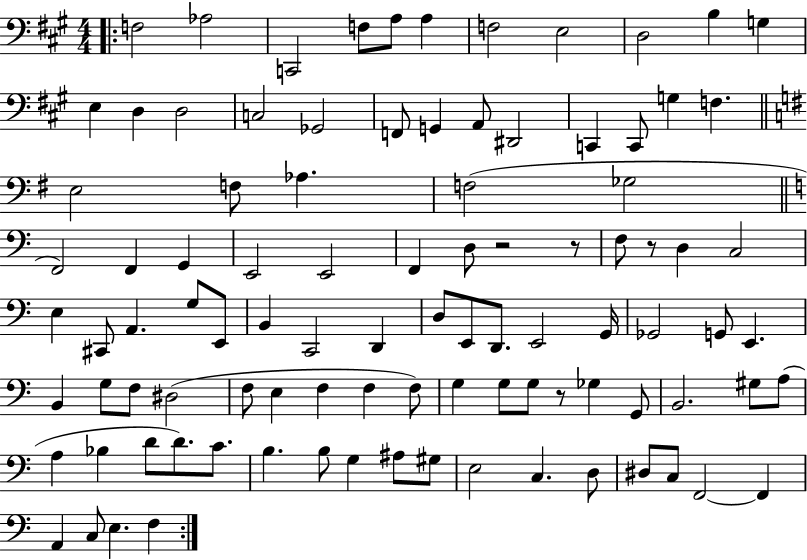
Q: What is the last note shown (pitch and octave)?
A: F3